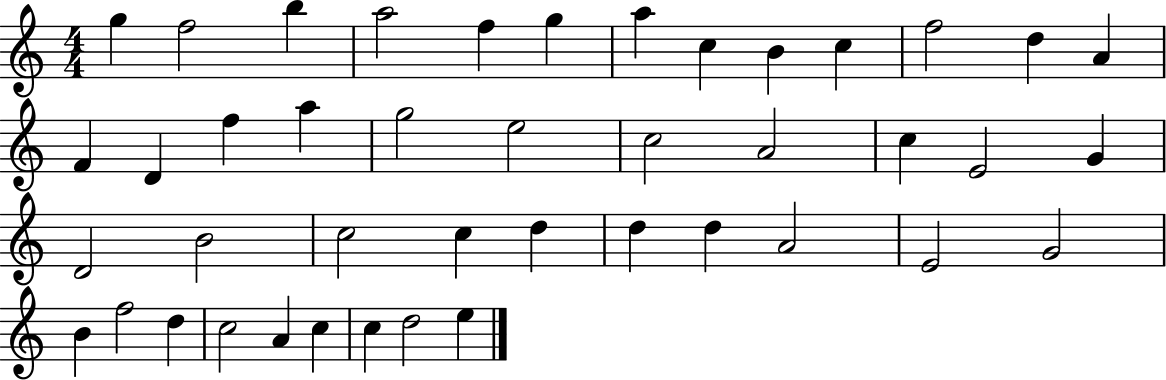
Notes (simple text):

G5/q F5/h B5/q A5/h F5/q G5/q A5/q C5/q B4/q C5/q F5/h D5/q A4/q F4/q D4/q F5/q A5/q G5/h E5/h C5/h A4/h C5/q E4/h G4/q D4/h B4/h C5/h C5/q D5/q D5/q D5/q A4/h E4/h G4/h B4/q F5/h D5/q C5/h A4/q C5/q C5/q D5/h E5/q